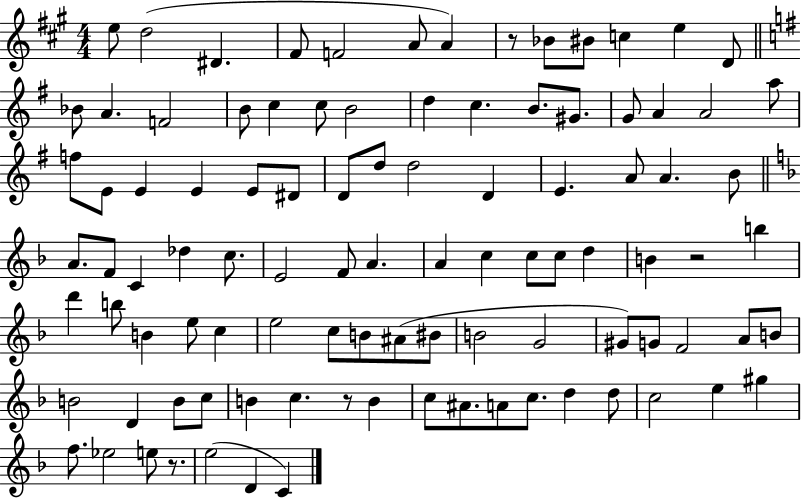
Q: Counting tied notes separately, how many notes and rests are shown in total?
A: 99